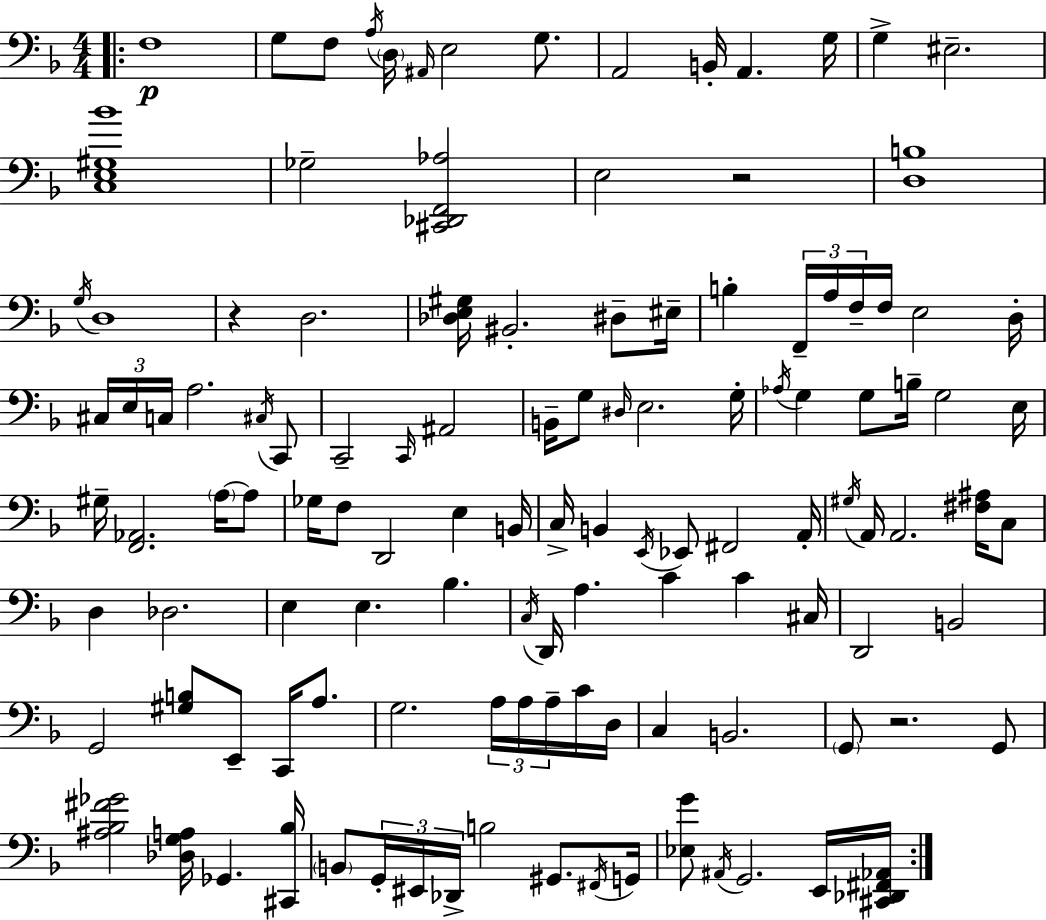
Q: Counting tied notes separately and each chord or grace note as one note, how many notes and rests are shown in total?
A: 121